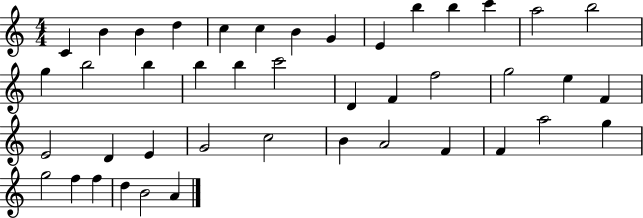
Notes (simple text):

C4/q B4/q B4/q D5/q C5/q C5/q B4/q G4/q E4/q B5/q B5/q C6/q A5/h B5/h G5/q B5/h B5/q B5/q B5/q C6/h D4/q F4/q F5/h G5/h E5/q F4/q E4/h D4/q E4/q G4/h C5/h B4/q A4/h F4/q F4/q A5/h G5/q G5/h F5/q F5/q D5/q B4/h A4/q